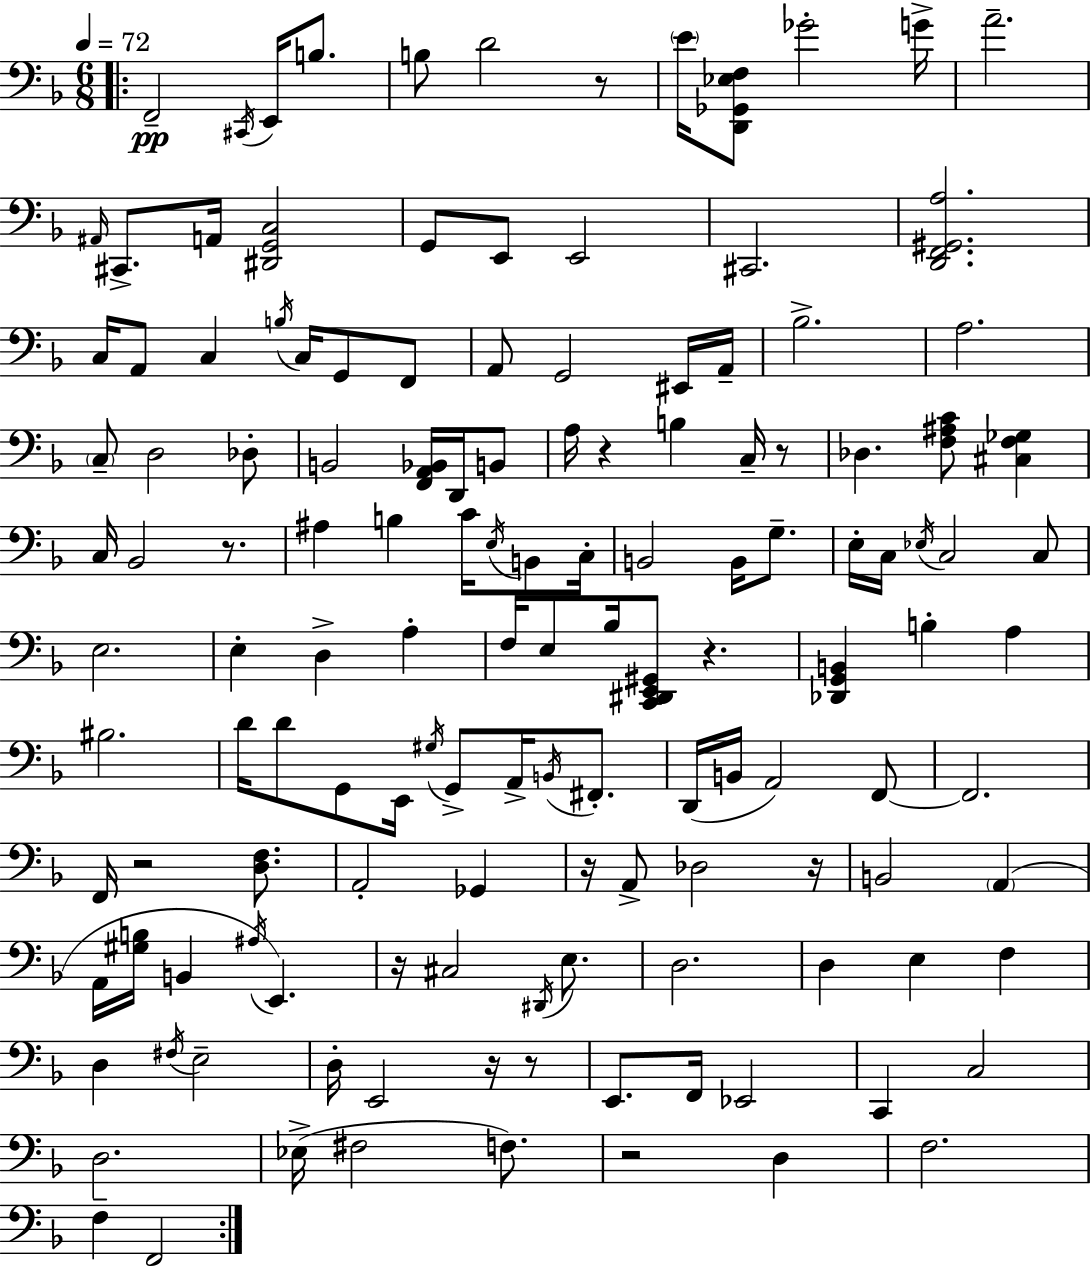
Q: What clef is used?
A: bass